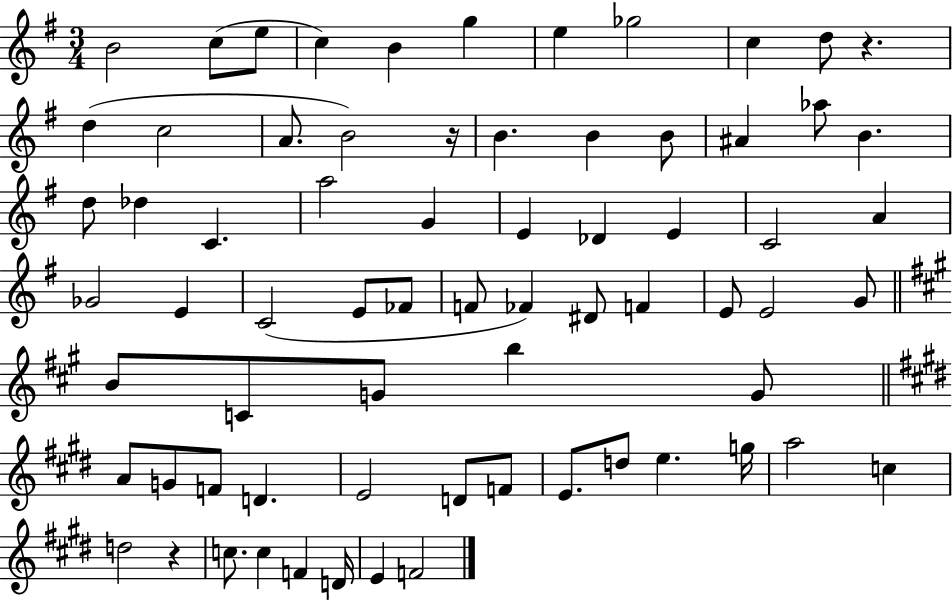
B4/h C5/e E5/e C5/q B4/q G5/q E5/q Gb5/h C5/q D5/e R/q. D5/q C5/h A4/e. B4/h R/s B4/q. B4/q B4/e A#4/q Ab5/e B4/q. D5/e Db5/q C4/q. A5/h G4/q E4/q Db4/q E4/q C4/h A4/q Gb4/h E4/q C4/h E4/e Fb4/e F4/e Fb4/q D#4/e F4/q E4/e E4/h G4/e B4/e C4/e G4/e B5/q G4/e A4/e G4/e F4/e D4/q. E4/h D4/e F4/e E4/e. D5/e E5/q. G5/s A5/h C5/q D5/h R/q C5/e. C5/q F4/q D4/s E4/q F4/h